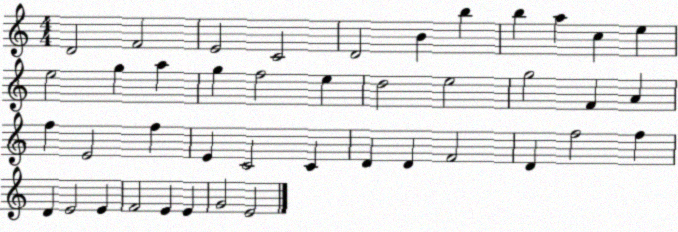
X:1
T:
M:4/4
L:1/8
K:C
D4 F4 | E4 C4 | D4 B2 b2 | b2 a2 c2 e2 |
e4 g2 a2 | g2 f4 e2 | d4 e4 | g4 F2 A2 |
f2 E4 f2 | E2 C4 C2 | D2 D2 F4 | D2 f4 f2 |
D2 E4 E2 | F4 E2 E2 | G4 E4 |]